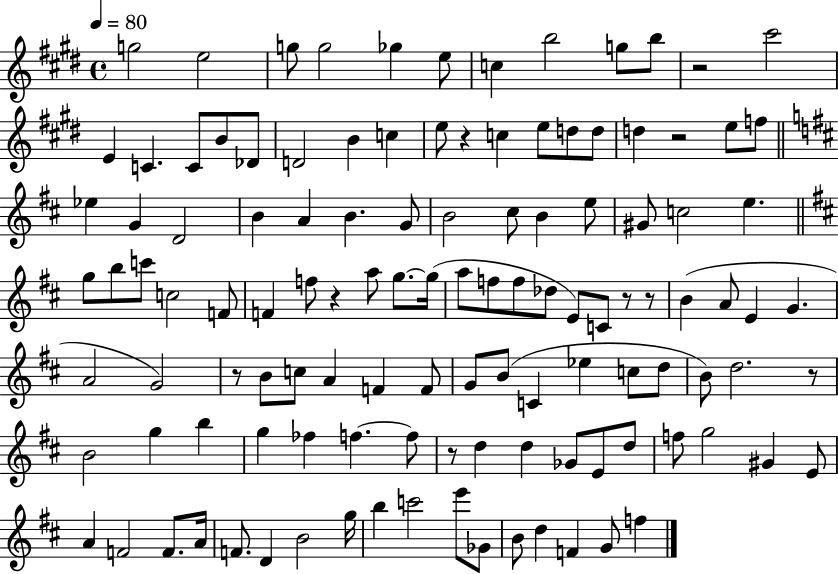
{
  \clef treble
  \time 4/4
  \defaultTimeSignature
  \key e \major
  \tempo 4 = 80
  g''2 e''2 | g''8 g''2 ges''4 e''8 | c''4 b''2 g''8 b''8 | r2 cis'''2 | \break e'4 c'4. c'8 b'8 des'8 | d'2 b'4 c''4 | e''8 r4 c''4 e''8 d''8 d''8 | d''4 r2 e''8 f''8 | \break \bar "||" \break \key d \major ees''4 g'4 d'2 | b'4 a'4 b'4. g'8 | b'2 cis''8 b'4 e''8 | gis'8 c''2 e''4. | \break \bar "||" \break \key d \major g''8 b''8 c'''8 c''2 f'8 | f'4 f''8 r4 a''8 g''8.~ g''16( | a''8 f''8 f''8 des''8 e'8) c'8 r8 r8 | b'4( a'8 e'4 g'4. | \break a'2 g'2) | r8 b'8 c''8 a'4 f'4 f'8 | g'8 b'8( c'4 ees''4 c''8 d''8 | b'8) d''2. r8 | \break b'2 g''4 b''4 | g''4 fes''4 f''4.~ f''8 | r8 d''4 d''4 ges'8 e'8 d''8 | f''8 g''2 gis'4 e'8 | \break a'4 f'2 f'8. a'16 | f'8. d'4 b'2 g''16 | b''4 c'''2 e'''8 ges'8 | b'8 d''4 f'4 g'8 f''4 | \break \bar "|."
}